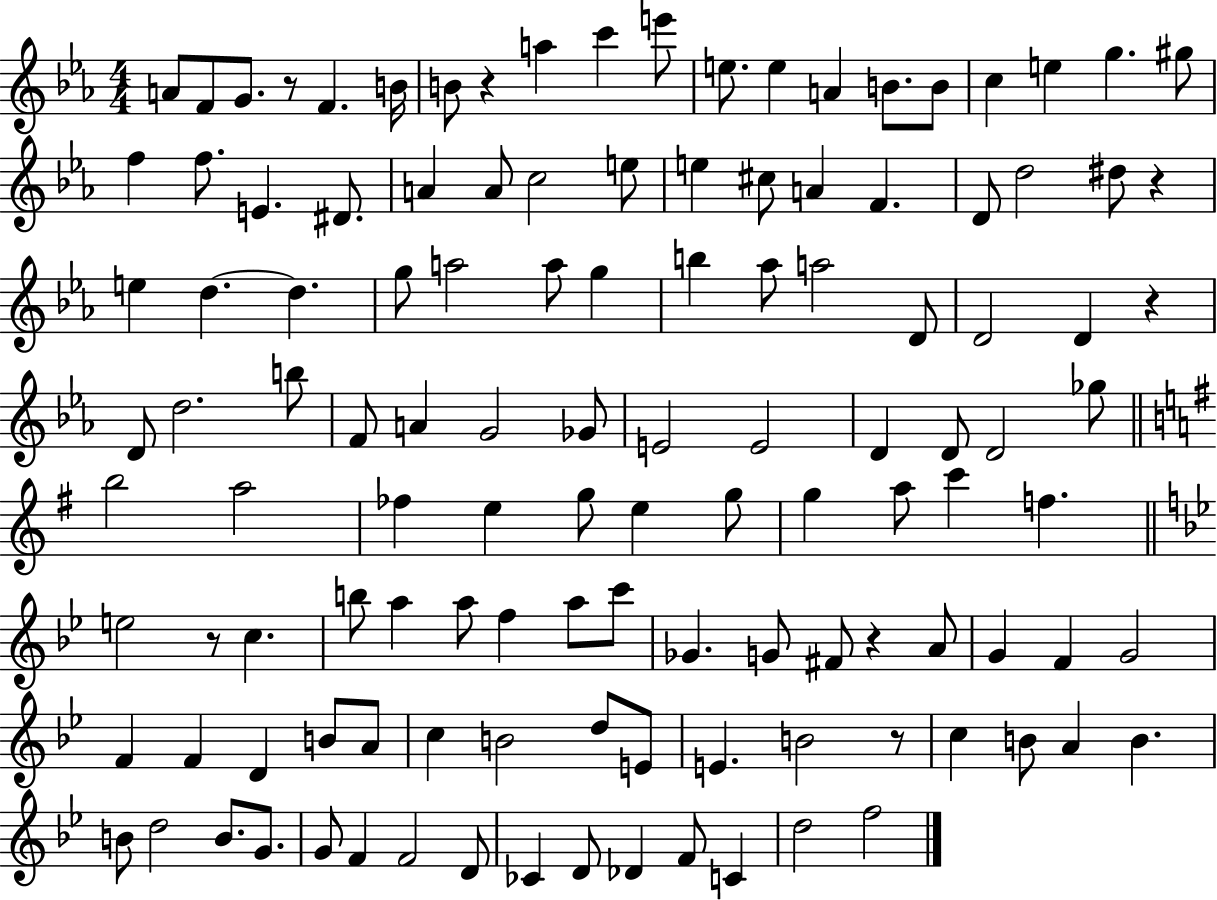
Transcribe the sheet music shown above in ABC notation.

X:1
T:
M:4/4
L:1/8
K:Eb
=A F G3/2 z F3 =B/2 | =B z2 =a2 c'2 =e' | =e3/2 =e2 =A2 =B3/2 =B | c2 =e2 g3 ^g |
f2 f3/2 =E3 ^D3/2 | =A2 =A c4 =e | =e2 ^c =A2 F3 | D d4 ^d z2 |
=e2 d3- d3 | g =a4 =a g2 | =b2 a =a4 D | D4 D2 z2 |
D d6 =b | F =A2 G4 _G | =E4 =E4 | D2 D D4 _g ||
K:Em
b4 a4 | _f2 e2 g e2 g | g2 a c'2 =f3 ||
K:Gm
=e4 z c3 | =b a2 a f2 a c' | _G3 =G ^F z2 A | G2 F2 G4 |
F2 F2 D2 =B A | c2 =B4 d =E | =E3 =B4 z | c2 =B A2 =B3 |
=B d4 =B3/2 G3/2 | G F2 F4 D | _C2 D _D2 F =C2 | d4 f4 |]